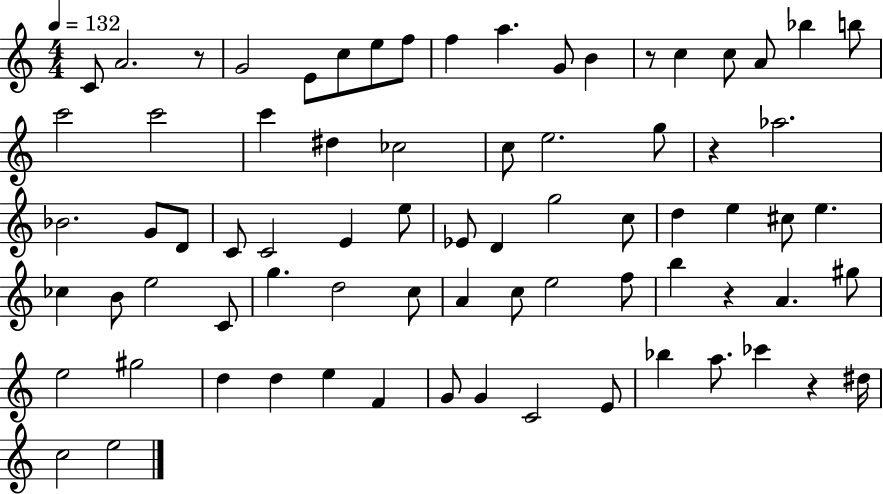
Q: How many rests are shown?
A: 5